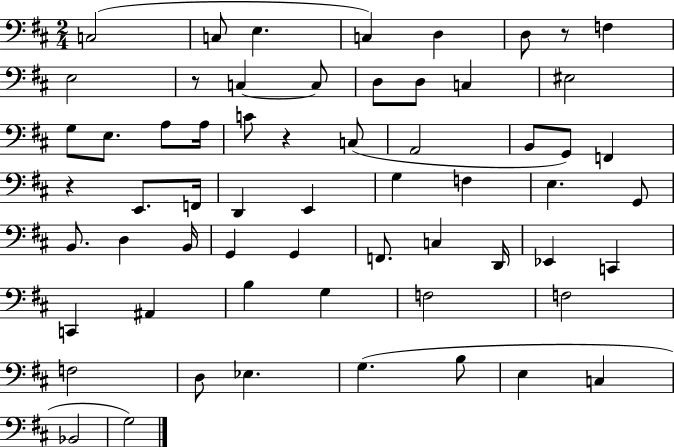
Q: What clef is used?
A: bass